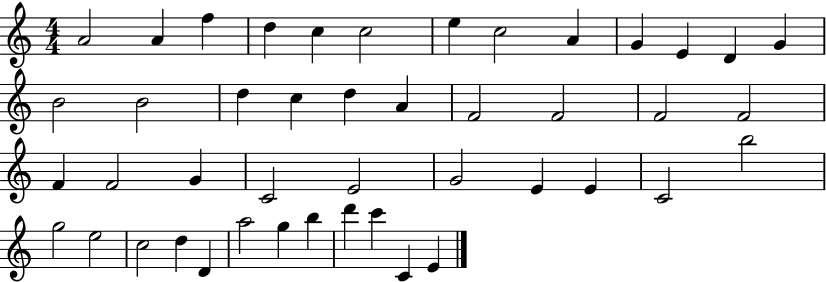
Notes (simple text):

A4/h A4/q F5/q D5/q C5/q C5/h E5/q C5/h A4/q G4/q E4/q D4/q G4/q B4/h B4/h D5/q C5/q D5/q A4/q F4/h F4/h F4/h F4/h F4/q F4/h G4/q C4/h E4/h G4/h E4/q E4/q C4/h B5/h G5/h E5/h C5/h D5/q D4/q A5/h G5/q B5/q D6/q C6/q C4/q E4/q